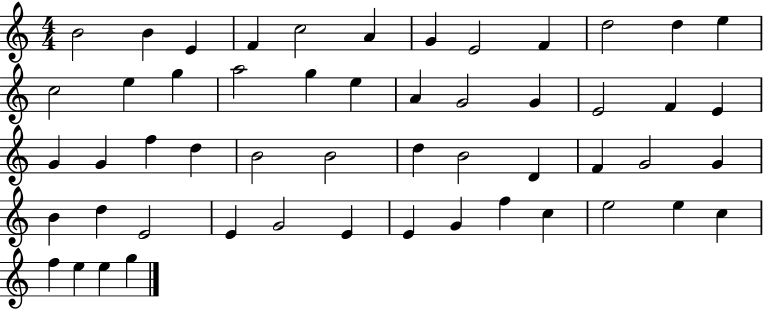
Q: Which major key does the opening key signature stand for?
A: C major